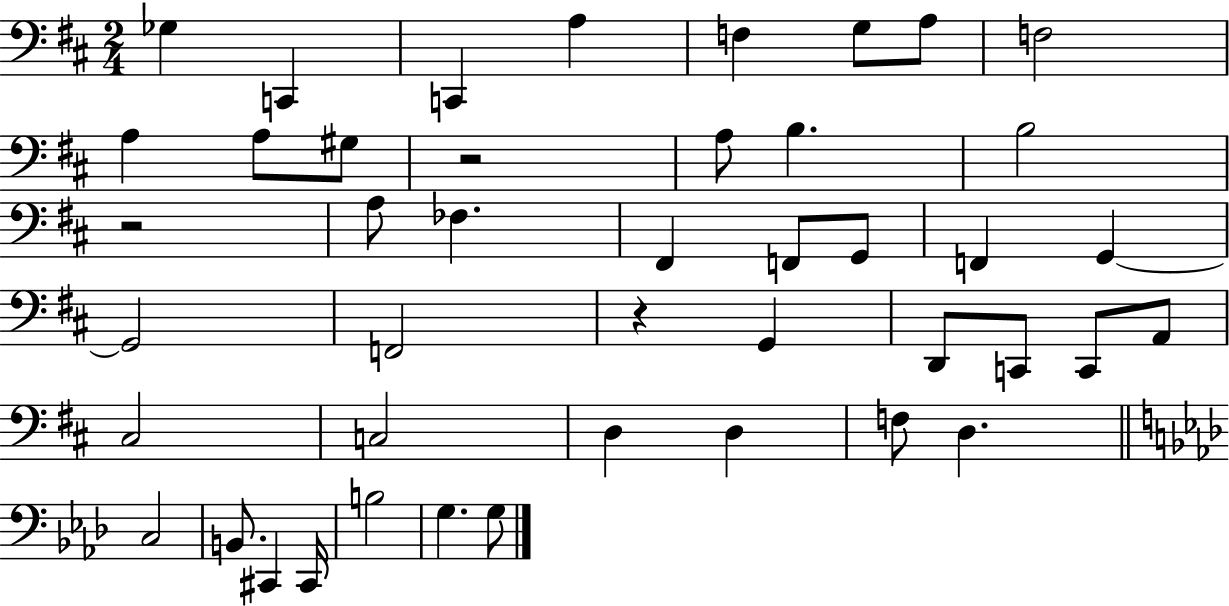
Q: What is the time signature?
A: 2/4